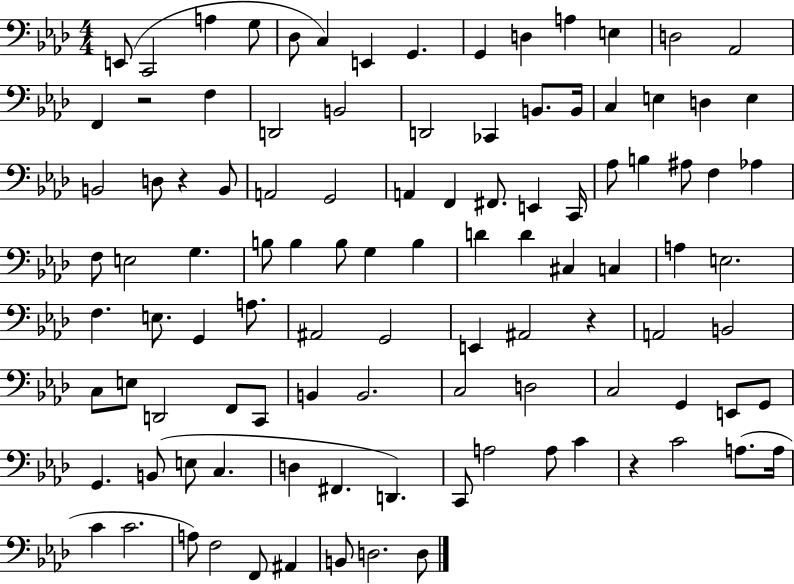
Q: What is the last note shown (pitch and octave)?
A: D3